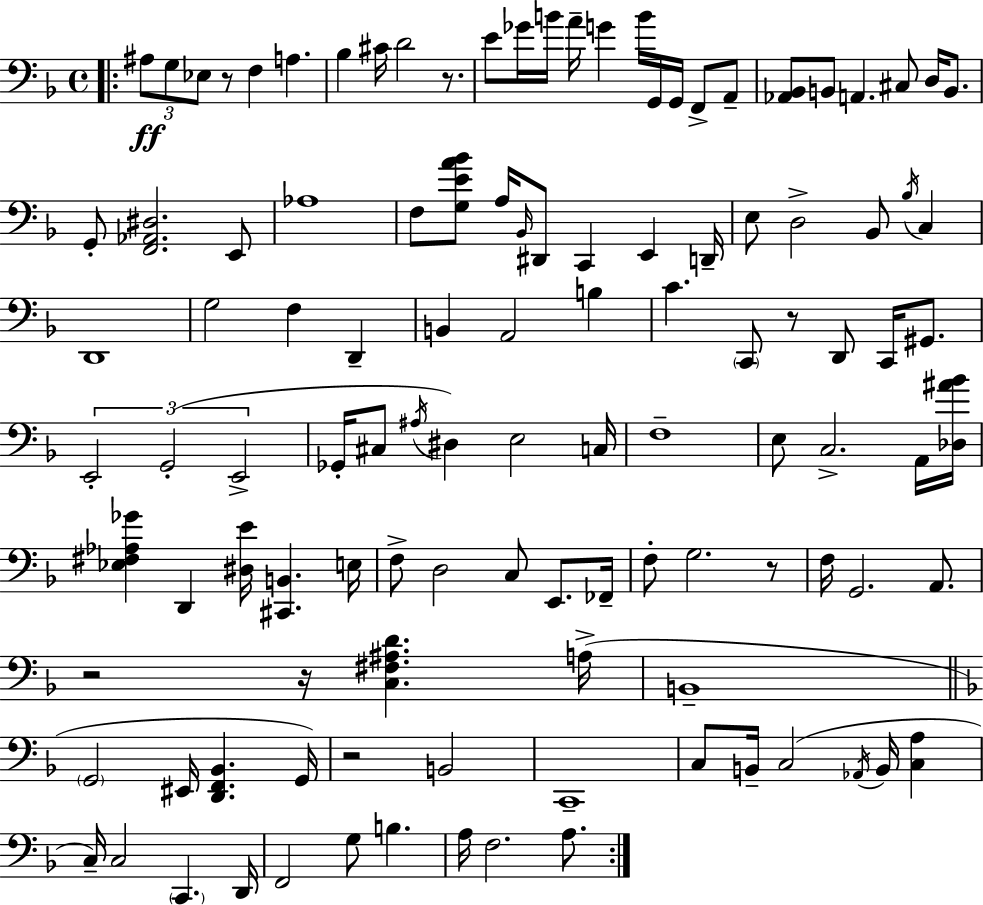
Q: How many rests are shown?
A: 7